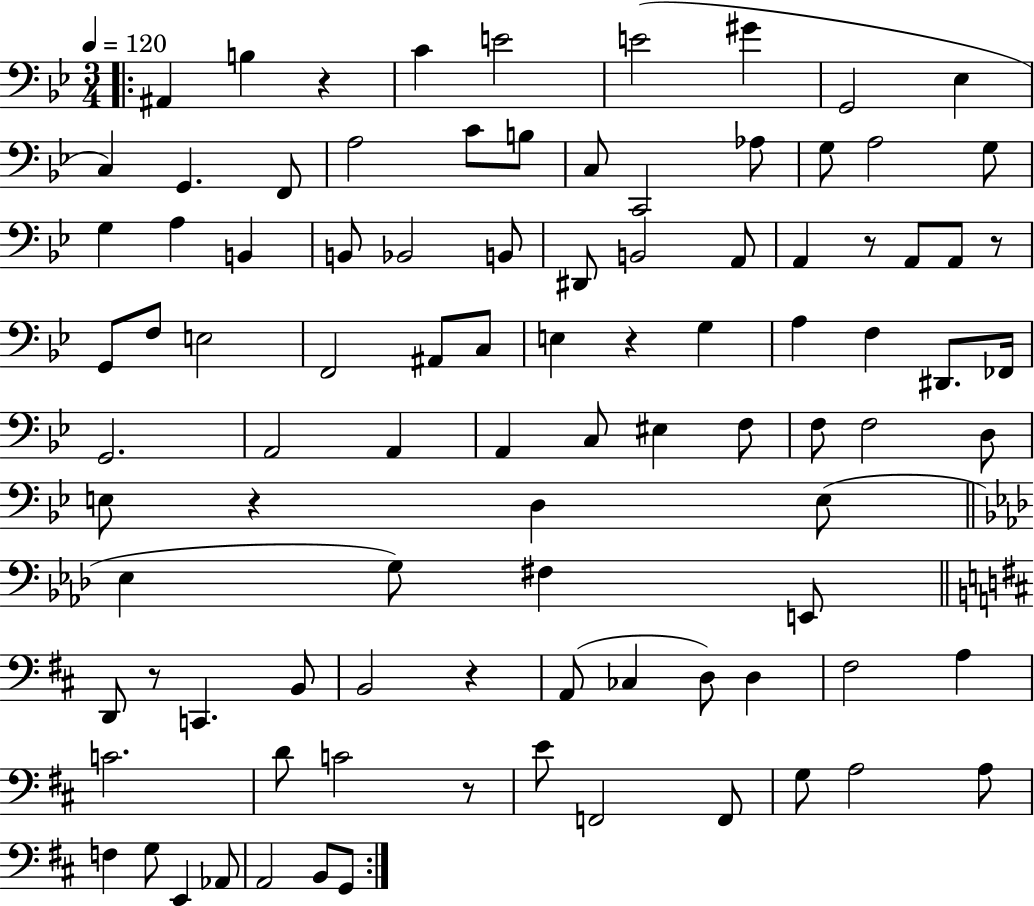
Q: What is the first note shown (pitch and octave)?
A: A#2